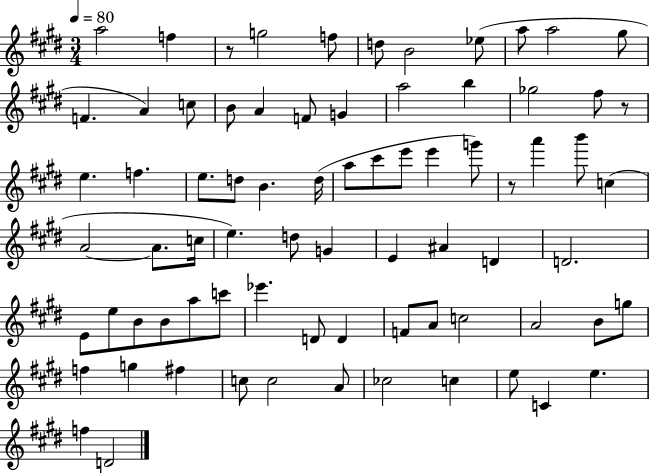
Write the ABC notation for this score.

X:1
T:
M:3/4
L:1/8
Q:1/4=80
K:E
a4 =f2 | z =g4 =f | =d B4 (_e | a a4 g |
=F3 A2) =c | B A2 =F =G2 | a4 b2 | _g4 f z |
e3 =f3 | e3/2 =d B3 (=d/2 | a c' e' e'2 =g') | z a'2 b' (=c2 |
A4- A3/2 =c/2 | e3) =d =G2 | E2 ^A2 =D2 | =D6 |
E e B B a =c' | _e'3 =D =D2 | =F A =c4 | A4 B =g |
=f2 =g2 ^f2 | =c =c4 A | _c4 =c2 | e =C2 e3 |
=f2 =D4 |]